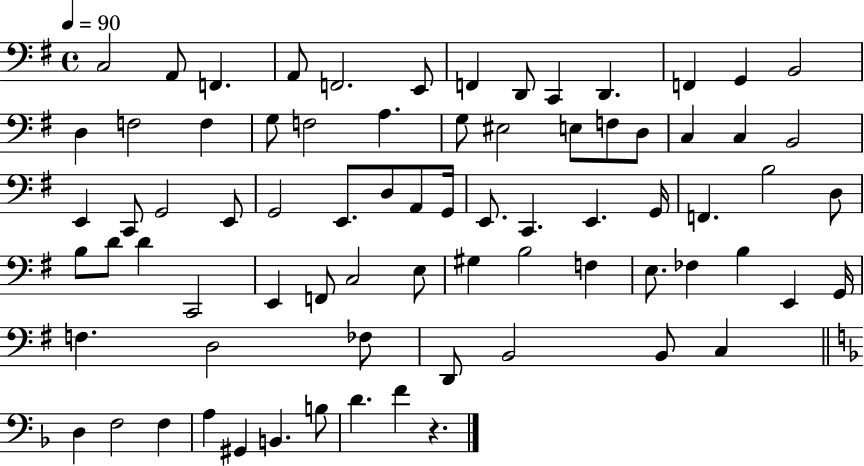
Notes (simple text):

C3/h A2/e F2/q. A2/e F2/h. E2/e F2/q D2/e C2/q D2/q. F2/q G2/q B2/h D3/q F3/h F3/q G3/e F3/h A3/q. G3/e E#3/h E3/e F3/e D3/e C3/q C3/q B2/h E2/q C2/e G2/h E2/e G2/h E2/e. D3/e A2/e G2/s E2/e. C2/q. E2/q. G2/s F2/q. B3/h D3/e B3/e D4/e D4/q C2/h E2/q F2/e C3/h E3/e G#3/q B3/h F3/q E3/e. Fb3/q B3/q E2/q G2/s F3/q. D3/h Fb3/e D2/e B2/h B2/e C3/q D3/q F3/h F3/q A3/q G#2/q B2/q. B3/e D4/q. F4/q R/q.